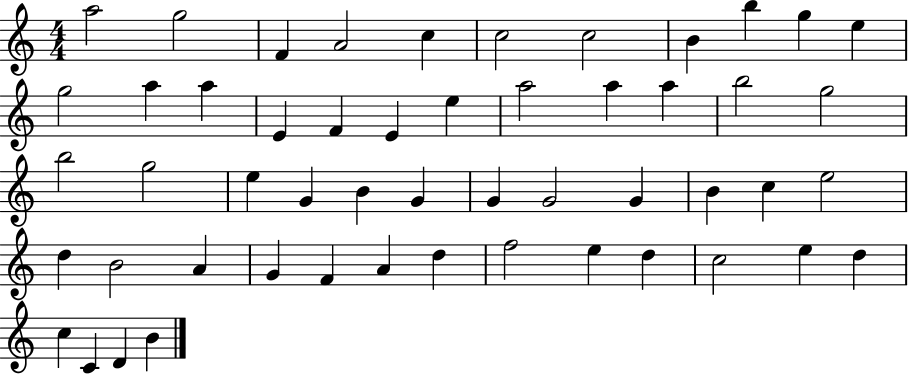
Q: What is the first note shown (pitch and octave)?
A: A5